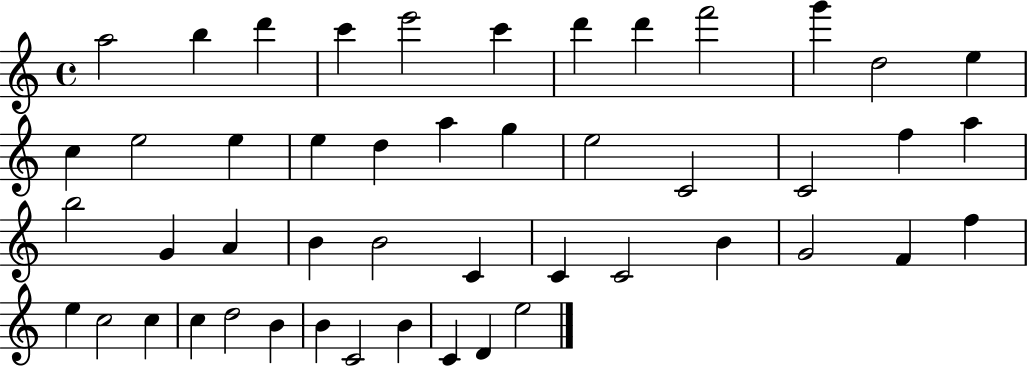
A5/h B5/q D6/q C6/q E6/h C6/q D6/q D6/q F6/h G6/q D5/h E5/q C5/q E5/h E5/q E5/q D5/q A5/q G5/q E5/h C4/h C4/h F5/q A5/q B5/h G4/q A4/q B4/q B4/h C4/q C4/q C4/h B4/q G4/h F4/q F5/q E5/q C5/h C5/q C5/q D5/h B4/q B4/q C4/h B4/q C4/q D4/q E5/h